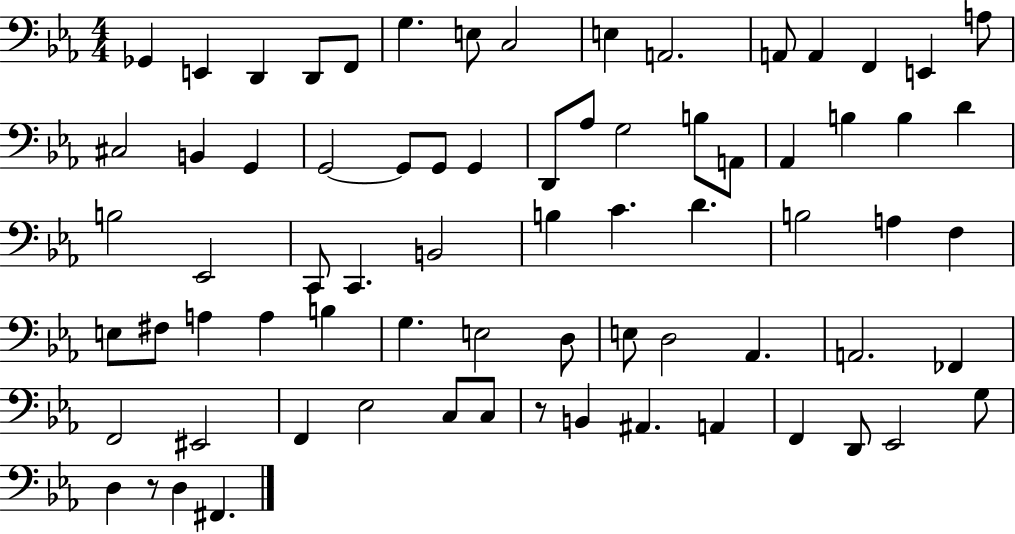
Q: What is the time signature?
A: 4/4